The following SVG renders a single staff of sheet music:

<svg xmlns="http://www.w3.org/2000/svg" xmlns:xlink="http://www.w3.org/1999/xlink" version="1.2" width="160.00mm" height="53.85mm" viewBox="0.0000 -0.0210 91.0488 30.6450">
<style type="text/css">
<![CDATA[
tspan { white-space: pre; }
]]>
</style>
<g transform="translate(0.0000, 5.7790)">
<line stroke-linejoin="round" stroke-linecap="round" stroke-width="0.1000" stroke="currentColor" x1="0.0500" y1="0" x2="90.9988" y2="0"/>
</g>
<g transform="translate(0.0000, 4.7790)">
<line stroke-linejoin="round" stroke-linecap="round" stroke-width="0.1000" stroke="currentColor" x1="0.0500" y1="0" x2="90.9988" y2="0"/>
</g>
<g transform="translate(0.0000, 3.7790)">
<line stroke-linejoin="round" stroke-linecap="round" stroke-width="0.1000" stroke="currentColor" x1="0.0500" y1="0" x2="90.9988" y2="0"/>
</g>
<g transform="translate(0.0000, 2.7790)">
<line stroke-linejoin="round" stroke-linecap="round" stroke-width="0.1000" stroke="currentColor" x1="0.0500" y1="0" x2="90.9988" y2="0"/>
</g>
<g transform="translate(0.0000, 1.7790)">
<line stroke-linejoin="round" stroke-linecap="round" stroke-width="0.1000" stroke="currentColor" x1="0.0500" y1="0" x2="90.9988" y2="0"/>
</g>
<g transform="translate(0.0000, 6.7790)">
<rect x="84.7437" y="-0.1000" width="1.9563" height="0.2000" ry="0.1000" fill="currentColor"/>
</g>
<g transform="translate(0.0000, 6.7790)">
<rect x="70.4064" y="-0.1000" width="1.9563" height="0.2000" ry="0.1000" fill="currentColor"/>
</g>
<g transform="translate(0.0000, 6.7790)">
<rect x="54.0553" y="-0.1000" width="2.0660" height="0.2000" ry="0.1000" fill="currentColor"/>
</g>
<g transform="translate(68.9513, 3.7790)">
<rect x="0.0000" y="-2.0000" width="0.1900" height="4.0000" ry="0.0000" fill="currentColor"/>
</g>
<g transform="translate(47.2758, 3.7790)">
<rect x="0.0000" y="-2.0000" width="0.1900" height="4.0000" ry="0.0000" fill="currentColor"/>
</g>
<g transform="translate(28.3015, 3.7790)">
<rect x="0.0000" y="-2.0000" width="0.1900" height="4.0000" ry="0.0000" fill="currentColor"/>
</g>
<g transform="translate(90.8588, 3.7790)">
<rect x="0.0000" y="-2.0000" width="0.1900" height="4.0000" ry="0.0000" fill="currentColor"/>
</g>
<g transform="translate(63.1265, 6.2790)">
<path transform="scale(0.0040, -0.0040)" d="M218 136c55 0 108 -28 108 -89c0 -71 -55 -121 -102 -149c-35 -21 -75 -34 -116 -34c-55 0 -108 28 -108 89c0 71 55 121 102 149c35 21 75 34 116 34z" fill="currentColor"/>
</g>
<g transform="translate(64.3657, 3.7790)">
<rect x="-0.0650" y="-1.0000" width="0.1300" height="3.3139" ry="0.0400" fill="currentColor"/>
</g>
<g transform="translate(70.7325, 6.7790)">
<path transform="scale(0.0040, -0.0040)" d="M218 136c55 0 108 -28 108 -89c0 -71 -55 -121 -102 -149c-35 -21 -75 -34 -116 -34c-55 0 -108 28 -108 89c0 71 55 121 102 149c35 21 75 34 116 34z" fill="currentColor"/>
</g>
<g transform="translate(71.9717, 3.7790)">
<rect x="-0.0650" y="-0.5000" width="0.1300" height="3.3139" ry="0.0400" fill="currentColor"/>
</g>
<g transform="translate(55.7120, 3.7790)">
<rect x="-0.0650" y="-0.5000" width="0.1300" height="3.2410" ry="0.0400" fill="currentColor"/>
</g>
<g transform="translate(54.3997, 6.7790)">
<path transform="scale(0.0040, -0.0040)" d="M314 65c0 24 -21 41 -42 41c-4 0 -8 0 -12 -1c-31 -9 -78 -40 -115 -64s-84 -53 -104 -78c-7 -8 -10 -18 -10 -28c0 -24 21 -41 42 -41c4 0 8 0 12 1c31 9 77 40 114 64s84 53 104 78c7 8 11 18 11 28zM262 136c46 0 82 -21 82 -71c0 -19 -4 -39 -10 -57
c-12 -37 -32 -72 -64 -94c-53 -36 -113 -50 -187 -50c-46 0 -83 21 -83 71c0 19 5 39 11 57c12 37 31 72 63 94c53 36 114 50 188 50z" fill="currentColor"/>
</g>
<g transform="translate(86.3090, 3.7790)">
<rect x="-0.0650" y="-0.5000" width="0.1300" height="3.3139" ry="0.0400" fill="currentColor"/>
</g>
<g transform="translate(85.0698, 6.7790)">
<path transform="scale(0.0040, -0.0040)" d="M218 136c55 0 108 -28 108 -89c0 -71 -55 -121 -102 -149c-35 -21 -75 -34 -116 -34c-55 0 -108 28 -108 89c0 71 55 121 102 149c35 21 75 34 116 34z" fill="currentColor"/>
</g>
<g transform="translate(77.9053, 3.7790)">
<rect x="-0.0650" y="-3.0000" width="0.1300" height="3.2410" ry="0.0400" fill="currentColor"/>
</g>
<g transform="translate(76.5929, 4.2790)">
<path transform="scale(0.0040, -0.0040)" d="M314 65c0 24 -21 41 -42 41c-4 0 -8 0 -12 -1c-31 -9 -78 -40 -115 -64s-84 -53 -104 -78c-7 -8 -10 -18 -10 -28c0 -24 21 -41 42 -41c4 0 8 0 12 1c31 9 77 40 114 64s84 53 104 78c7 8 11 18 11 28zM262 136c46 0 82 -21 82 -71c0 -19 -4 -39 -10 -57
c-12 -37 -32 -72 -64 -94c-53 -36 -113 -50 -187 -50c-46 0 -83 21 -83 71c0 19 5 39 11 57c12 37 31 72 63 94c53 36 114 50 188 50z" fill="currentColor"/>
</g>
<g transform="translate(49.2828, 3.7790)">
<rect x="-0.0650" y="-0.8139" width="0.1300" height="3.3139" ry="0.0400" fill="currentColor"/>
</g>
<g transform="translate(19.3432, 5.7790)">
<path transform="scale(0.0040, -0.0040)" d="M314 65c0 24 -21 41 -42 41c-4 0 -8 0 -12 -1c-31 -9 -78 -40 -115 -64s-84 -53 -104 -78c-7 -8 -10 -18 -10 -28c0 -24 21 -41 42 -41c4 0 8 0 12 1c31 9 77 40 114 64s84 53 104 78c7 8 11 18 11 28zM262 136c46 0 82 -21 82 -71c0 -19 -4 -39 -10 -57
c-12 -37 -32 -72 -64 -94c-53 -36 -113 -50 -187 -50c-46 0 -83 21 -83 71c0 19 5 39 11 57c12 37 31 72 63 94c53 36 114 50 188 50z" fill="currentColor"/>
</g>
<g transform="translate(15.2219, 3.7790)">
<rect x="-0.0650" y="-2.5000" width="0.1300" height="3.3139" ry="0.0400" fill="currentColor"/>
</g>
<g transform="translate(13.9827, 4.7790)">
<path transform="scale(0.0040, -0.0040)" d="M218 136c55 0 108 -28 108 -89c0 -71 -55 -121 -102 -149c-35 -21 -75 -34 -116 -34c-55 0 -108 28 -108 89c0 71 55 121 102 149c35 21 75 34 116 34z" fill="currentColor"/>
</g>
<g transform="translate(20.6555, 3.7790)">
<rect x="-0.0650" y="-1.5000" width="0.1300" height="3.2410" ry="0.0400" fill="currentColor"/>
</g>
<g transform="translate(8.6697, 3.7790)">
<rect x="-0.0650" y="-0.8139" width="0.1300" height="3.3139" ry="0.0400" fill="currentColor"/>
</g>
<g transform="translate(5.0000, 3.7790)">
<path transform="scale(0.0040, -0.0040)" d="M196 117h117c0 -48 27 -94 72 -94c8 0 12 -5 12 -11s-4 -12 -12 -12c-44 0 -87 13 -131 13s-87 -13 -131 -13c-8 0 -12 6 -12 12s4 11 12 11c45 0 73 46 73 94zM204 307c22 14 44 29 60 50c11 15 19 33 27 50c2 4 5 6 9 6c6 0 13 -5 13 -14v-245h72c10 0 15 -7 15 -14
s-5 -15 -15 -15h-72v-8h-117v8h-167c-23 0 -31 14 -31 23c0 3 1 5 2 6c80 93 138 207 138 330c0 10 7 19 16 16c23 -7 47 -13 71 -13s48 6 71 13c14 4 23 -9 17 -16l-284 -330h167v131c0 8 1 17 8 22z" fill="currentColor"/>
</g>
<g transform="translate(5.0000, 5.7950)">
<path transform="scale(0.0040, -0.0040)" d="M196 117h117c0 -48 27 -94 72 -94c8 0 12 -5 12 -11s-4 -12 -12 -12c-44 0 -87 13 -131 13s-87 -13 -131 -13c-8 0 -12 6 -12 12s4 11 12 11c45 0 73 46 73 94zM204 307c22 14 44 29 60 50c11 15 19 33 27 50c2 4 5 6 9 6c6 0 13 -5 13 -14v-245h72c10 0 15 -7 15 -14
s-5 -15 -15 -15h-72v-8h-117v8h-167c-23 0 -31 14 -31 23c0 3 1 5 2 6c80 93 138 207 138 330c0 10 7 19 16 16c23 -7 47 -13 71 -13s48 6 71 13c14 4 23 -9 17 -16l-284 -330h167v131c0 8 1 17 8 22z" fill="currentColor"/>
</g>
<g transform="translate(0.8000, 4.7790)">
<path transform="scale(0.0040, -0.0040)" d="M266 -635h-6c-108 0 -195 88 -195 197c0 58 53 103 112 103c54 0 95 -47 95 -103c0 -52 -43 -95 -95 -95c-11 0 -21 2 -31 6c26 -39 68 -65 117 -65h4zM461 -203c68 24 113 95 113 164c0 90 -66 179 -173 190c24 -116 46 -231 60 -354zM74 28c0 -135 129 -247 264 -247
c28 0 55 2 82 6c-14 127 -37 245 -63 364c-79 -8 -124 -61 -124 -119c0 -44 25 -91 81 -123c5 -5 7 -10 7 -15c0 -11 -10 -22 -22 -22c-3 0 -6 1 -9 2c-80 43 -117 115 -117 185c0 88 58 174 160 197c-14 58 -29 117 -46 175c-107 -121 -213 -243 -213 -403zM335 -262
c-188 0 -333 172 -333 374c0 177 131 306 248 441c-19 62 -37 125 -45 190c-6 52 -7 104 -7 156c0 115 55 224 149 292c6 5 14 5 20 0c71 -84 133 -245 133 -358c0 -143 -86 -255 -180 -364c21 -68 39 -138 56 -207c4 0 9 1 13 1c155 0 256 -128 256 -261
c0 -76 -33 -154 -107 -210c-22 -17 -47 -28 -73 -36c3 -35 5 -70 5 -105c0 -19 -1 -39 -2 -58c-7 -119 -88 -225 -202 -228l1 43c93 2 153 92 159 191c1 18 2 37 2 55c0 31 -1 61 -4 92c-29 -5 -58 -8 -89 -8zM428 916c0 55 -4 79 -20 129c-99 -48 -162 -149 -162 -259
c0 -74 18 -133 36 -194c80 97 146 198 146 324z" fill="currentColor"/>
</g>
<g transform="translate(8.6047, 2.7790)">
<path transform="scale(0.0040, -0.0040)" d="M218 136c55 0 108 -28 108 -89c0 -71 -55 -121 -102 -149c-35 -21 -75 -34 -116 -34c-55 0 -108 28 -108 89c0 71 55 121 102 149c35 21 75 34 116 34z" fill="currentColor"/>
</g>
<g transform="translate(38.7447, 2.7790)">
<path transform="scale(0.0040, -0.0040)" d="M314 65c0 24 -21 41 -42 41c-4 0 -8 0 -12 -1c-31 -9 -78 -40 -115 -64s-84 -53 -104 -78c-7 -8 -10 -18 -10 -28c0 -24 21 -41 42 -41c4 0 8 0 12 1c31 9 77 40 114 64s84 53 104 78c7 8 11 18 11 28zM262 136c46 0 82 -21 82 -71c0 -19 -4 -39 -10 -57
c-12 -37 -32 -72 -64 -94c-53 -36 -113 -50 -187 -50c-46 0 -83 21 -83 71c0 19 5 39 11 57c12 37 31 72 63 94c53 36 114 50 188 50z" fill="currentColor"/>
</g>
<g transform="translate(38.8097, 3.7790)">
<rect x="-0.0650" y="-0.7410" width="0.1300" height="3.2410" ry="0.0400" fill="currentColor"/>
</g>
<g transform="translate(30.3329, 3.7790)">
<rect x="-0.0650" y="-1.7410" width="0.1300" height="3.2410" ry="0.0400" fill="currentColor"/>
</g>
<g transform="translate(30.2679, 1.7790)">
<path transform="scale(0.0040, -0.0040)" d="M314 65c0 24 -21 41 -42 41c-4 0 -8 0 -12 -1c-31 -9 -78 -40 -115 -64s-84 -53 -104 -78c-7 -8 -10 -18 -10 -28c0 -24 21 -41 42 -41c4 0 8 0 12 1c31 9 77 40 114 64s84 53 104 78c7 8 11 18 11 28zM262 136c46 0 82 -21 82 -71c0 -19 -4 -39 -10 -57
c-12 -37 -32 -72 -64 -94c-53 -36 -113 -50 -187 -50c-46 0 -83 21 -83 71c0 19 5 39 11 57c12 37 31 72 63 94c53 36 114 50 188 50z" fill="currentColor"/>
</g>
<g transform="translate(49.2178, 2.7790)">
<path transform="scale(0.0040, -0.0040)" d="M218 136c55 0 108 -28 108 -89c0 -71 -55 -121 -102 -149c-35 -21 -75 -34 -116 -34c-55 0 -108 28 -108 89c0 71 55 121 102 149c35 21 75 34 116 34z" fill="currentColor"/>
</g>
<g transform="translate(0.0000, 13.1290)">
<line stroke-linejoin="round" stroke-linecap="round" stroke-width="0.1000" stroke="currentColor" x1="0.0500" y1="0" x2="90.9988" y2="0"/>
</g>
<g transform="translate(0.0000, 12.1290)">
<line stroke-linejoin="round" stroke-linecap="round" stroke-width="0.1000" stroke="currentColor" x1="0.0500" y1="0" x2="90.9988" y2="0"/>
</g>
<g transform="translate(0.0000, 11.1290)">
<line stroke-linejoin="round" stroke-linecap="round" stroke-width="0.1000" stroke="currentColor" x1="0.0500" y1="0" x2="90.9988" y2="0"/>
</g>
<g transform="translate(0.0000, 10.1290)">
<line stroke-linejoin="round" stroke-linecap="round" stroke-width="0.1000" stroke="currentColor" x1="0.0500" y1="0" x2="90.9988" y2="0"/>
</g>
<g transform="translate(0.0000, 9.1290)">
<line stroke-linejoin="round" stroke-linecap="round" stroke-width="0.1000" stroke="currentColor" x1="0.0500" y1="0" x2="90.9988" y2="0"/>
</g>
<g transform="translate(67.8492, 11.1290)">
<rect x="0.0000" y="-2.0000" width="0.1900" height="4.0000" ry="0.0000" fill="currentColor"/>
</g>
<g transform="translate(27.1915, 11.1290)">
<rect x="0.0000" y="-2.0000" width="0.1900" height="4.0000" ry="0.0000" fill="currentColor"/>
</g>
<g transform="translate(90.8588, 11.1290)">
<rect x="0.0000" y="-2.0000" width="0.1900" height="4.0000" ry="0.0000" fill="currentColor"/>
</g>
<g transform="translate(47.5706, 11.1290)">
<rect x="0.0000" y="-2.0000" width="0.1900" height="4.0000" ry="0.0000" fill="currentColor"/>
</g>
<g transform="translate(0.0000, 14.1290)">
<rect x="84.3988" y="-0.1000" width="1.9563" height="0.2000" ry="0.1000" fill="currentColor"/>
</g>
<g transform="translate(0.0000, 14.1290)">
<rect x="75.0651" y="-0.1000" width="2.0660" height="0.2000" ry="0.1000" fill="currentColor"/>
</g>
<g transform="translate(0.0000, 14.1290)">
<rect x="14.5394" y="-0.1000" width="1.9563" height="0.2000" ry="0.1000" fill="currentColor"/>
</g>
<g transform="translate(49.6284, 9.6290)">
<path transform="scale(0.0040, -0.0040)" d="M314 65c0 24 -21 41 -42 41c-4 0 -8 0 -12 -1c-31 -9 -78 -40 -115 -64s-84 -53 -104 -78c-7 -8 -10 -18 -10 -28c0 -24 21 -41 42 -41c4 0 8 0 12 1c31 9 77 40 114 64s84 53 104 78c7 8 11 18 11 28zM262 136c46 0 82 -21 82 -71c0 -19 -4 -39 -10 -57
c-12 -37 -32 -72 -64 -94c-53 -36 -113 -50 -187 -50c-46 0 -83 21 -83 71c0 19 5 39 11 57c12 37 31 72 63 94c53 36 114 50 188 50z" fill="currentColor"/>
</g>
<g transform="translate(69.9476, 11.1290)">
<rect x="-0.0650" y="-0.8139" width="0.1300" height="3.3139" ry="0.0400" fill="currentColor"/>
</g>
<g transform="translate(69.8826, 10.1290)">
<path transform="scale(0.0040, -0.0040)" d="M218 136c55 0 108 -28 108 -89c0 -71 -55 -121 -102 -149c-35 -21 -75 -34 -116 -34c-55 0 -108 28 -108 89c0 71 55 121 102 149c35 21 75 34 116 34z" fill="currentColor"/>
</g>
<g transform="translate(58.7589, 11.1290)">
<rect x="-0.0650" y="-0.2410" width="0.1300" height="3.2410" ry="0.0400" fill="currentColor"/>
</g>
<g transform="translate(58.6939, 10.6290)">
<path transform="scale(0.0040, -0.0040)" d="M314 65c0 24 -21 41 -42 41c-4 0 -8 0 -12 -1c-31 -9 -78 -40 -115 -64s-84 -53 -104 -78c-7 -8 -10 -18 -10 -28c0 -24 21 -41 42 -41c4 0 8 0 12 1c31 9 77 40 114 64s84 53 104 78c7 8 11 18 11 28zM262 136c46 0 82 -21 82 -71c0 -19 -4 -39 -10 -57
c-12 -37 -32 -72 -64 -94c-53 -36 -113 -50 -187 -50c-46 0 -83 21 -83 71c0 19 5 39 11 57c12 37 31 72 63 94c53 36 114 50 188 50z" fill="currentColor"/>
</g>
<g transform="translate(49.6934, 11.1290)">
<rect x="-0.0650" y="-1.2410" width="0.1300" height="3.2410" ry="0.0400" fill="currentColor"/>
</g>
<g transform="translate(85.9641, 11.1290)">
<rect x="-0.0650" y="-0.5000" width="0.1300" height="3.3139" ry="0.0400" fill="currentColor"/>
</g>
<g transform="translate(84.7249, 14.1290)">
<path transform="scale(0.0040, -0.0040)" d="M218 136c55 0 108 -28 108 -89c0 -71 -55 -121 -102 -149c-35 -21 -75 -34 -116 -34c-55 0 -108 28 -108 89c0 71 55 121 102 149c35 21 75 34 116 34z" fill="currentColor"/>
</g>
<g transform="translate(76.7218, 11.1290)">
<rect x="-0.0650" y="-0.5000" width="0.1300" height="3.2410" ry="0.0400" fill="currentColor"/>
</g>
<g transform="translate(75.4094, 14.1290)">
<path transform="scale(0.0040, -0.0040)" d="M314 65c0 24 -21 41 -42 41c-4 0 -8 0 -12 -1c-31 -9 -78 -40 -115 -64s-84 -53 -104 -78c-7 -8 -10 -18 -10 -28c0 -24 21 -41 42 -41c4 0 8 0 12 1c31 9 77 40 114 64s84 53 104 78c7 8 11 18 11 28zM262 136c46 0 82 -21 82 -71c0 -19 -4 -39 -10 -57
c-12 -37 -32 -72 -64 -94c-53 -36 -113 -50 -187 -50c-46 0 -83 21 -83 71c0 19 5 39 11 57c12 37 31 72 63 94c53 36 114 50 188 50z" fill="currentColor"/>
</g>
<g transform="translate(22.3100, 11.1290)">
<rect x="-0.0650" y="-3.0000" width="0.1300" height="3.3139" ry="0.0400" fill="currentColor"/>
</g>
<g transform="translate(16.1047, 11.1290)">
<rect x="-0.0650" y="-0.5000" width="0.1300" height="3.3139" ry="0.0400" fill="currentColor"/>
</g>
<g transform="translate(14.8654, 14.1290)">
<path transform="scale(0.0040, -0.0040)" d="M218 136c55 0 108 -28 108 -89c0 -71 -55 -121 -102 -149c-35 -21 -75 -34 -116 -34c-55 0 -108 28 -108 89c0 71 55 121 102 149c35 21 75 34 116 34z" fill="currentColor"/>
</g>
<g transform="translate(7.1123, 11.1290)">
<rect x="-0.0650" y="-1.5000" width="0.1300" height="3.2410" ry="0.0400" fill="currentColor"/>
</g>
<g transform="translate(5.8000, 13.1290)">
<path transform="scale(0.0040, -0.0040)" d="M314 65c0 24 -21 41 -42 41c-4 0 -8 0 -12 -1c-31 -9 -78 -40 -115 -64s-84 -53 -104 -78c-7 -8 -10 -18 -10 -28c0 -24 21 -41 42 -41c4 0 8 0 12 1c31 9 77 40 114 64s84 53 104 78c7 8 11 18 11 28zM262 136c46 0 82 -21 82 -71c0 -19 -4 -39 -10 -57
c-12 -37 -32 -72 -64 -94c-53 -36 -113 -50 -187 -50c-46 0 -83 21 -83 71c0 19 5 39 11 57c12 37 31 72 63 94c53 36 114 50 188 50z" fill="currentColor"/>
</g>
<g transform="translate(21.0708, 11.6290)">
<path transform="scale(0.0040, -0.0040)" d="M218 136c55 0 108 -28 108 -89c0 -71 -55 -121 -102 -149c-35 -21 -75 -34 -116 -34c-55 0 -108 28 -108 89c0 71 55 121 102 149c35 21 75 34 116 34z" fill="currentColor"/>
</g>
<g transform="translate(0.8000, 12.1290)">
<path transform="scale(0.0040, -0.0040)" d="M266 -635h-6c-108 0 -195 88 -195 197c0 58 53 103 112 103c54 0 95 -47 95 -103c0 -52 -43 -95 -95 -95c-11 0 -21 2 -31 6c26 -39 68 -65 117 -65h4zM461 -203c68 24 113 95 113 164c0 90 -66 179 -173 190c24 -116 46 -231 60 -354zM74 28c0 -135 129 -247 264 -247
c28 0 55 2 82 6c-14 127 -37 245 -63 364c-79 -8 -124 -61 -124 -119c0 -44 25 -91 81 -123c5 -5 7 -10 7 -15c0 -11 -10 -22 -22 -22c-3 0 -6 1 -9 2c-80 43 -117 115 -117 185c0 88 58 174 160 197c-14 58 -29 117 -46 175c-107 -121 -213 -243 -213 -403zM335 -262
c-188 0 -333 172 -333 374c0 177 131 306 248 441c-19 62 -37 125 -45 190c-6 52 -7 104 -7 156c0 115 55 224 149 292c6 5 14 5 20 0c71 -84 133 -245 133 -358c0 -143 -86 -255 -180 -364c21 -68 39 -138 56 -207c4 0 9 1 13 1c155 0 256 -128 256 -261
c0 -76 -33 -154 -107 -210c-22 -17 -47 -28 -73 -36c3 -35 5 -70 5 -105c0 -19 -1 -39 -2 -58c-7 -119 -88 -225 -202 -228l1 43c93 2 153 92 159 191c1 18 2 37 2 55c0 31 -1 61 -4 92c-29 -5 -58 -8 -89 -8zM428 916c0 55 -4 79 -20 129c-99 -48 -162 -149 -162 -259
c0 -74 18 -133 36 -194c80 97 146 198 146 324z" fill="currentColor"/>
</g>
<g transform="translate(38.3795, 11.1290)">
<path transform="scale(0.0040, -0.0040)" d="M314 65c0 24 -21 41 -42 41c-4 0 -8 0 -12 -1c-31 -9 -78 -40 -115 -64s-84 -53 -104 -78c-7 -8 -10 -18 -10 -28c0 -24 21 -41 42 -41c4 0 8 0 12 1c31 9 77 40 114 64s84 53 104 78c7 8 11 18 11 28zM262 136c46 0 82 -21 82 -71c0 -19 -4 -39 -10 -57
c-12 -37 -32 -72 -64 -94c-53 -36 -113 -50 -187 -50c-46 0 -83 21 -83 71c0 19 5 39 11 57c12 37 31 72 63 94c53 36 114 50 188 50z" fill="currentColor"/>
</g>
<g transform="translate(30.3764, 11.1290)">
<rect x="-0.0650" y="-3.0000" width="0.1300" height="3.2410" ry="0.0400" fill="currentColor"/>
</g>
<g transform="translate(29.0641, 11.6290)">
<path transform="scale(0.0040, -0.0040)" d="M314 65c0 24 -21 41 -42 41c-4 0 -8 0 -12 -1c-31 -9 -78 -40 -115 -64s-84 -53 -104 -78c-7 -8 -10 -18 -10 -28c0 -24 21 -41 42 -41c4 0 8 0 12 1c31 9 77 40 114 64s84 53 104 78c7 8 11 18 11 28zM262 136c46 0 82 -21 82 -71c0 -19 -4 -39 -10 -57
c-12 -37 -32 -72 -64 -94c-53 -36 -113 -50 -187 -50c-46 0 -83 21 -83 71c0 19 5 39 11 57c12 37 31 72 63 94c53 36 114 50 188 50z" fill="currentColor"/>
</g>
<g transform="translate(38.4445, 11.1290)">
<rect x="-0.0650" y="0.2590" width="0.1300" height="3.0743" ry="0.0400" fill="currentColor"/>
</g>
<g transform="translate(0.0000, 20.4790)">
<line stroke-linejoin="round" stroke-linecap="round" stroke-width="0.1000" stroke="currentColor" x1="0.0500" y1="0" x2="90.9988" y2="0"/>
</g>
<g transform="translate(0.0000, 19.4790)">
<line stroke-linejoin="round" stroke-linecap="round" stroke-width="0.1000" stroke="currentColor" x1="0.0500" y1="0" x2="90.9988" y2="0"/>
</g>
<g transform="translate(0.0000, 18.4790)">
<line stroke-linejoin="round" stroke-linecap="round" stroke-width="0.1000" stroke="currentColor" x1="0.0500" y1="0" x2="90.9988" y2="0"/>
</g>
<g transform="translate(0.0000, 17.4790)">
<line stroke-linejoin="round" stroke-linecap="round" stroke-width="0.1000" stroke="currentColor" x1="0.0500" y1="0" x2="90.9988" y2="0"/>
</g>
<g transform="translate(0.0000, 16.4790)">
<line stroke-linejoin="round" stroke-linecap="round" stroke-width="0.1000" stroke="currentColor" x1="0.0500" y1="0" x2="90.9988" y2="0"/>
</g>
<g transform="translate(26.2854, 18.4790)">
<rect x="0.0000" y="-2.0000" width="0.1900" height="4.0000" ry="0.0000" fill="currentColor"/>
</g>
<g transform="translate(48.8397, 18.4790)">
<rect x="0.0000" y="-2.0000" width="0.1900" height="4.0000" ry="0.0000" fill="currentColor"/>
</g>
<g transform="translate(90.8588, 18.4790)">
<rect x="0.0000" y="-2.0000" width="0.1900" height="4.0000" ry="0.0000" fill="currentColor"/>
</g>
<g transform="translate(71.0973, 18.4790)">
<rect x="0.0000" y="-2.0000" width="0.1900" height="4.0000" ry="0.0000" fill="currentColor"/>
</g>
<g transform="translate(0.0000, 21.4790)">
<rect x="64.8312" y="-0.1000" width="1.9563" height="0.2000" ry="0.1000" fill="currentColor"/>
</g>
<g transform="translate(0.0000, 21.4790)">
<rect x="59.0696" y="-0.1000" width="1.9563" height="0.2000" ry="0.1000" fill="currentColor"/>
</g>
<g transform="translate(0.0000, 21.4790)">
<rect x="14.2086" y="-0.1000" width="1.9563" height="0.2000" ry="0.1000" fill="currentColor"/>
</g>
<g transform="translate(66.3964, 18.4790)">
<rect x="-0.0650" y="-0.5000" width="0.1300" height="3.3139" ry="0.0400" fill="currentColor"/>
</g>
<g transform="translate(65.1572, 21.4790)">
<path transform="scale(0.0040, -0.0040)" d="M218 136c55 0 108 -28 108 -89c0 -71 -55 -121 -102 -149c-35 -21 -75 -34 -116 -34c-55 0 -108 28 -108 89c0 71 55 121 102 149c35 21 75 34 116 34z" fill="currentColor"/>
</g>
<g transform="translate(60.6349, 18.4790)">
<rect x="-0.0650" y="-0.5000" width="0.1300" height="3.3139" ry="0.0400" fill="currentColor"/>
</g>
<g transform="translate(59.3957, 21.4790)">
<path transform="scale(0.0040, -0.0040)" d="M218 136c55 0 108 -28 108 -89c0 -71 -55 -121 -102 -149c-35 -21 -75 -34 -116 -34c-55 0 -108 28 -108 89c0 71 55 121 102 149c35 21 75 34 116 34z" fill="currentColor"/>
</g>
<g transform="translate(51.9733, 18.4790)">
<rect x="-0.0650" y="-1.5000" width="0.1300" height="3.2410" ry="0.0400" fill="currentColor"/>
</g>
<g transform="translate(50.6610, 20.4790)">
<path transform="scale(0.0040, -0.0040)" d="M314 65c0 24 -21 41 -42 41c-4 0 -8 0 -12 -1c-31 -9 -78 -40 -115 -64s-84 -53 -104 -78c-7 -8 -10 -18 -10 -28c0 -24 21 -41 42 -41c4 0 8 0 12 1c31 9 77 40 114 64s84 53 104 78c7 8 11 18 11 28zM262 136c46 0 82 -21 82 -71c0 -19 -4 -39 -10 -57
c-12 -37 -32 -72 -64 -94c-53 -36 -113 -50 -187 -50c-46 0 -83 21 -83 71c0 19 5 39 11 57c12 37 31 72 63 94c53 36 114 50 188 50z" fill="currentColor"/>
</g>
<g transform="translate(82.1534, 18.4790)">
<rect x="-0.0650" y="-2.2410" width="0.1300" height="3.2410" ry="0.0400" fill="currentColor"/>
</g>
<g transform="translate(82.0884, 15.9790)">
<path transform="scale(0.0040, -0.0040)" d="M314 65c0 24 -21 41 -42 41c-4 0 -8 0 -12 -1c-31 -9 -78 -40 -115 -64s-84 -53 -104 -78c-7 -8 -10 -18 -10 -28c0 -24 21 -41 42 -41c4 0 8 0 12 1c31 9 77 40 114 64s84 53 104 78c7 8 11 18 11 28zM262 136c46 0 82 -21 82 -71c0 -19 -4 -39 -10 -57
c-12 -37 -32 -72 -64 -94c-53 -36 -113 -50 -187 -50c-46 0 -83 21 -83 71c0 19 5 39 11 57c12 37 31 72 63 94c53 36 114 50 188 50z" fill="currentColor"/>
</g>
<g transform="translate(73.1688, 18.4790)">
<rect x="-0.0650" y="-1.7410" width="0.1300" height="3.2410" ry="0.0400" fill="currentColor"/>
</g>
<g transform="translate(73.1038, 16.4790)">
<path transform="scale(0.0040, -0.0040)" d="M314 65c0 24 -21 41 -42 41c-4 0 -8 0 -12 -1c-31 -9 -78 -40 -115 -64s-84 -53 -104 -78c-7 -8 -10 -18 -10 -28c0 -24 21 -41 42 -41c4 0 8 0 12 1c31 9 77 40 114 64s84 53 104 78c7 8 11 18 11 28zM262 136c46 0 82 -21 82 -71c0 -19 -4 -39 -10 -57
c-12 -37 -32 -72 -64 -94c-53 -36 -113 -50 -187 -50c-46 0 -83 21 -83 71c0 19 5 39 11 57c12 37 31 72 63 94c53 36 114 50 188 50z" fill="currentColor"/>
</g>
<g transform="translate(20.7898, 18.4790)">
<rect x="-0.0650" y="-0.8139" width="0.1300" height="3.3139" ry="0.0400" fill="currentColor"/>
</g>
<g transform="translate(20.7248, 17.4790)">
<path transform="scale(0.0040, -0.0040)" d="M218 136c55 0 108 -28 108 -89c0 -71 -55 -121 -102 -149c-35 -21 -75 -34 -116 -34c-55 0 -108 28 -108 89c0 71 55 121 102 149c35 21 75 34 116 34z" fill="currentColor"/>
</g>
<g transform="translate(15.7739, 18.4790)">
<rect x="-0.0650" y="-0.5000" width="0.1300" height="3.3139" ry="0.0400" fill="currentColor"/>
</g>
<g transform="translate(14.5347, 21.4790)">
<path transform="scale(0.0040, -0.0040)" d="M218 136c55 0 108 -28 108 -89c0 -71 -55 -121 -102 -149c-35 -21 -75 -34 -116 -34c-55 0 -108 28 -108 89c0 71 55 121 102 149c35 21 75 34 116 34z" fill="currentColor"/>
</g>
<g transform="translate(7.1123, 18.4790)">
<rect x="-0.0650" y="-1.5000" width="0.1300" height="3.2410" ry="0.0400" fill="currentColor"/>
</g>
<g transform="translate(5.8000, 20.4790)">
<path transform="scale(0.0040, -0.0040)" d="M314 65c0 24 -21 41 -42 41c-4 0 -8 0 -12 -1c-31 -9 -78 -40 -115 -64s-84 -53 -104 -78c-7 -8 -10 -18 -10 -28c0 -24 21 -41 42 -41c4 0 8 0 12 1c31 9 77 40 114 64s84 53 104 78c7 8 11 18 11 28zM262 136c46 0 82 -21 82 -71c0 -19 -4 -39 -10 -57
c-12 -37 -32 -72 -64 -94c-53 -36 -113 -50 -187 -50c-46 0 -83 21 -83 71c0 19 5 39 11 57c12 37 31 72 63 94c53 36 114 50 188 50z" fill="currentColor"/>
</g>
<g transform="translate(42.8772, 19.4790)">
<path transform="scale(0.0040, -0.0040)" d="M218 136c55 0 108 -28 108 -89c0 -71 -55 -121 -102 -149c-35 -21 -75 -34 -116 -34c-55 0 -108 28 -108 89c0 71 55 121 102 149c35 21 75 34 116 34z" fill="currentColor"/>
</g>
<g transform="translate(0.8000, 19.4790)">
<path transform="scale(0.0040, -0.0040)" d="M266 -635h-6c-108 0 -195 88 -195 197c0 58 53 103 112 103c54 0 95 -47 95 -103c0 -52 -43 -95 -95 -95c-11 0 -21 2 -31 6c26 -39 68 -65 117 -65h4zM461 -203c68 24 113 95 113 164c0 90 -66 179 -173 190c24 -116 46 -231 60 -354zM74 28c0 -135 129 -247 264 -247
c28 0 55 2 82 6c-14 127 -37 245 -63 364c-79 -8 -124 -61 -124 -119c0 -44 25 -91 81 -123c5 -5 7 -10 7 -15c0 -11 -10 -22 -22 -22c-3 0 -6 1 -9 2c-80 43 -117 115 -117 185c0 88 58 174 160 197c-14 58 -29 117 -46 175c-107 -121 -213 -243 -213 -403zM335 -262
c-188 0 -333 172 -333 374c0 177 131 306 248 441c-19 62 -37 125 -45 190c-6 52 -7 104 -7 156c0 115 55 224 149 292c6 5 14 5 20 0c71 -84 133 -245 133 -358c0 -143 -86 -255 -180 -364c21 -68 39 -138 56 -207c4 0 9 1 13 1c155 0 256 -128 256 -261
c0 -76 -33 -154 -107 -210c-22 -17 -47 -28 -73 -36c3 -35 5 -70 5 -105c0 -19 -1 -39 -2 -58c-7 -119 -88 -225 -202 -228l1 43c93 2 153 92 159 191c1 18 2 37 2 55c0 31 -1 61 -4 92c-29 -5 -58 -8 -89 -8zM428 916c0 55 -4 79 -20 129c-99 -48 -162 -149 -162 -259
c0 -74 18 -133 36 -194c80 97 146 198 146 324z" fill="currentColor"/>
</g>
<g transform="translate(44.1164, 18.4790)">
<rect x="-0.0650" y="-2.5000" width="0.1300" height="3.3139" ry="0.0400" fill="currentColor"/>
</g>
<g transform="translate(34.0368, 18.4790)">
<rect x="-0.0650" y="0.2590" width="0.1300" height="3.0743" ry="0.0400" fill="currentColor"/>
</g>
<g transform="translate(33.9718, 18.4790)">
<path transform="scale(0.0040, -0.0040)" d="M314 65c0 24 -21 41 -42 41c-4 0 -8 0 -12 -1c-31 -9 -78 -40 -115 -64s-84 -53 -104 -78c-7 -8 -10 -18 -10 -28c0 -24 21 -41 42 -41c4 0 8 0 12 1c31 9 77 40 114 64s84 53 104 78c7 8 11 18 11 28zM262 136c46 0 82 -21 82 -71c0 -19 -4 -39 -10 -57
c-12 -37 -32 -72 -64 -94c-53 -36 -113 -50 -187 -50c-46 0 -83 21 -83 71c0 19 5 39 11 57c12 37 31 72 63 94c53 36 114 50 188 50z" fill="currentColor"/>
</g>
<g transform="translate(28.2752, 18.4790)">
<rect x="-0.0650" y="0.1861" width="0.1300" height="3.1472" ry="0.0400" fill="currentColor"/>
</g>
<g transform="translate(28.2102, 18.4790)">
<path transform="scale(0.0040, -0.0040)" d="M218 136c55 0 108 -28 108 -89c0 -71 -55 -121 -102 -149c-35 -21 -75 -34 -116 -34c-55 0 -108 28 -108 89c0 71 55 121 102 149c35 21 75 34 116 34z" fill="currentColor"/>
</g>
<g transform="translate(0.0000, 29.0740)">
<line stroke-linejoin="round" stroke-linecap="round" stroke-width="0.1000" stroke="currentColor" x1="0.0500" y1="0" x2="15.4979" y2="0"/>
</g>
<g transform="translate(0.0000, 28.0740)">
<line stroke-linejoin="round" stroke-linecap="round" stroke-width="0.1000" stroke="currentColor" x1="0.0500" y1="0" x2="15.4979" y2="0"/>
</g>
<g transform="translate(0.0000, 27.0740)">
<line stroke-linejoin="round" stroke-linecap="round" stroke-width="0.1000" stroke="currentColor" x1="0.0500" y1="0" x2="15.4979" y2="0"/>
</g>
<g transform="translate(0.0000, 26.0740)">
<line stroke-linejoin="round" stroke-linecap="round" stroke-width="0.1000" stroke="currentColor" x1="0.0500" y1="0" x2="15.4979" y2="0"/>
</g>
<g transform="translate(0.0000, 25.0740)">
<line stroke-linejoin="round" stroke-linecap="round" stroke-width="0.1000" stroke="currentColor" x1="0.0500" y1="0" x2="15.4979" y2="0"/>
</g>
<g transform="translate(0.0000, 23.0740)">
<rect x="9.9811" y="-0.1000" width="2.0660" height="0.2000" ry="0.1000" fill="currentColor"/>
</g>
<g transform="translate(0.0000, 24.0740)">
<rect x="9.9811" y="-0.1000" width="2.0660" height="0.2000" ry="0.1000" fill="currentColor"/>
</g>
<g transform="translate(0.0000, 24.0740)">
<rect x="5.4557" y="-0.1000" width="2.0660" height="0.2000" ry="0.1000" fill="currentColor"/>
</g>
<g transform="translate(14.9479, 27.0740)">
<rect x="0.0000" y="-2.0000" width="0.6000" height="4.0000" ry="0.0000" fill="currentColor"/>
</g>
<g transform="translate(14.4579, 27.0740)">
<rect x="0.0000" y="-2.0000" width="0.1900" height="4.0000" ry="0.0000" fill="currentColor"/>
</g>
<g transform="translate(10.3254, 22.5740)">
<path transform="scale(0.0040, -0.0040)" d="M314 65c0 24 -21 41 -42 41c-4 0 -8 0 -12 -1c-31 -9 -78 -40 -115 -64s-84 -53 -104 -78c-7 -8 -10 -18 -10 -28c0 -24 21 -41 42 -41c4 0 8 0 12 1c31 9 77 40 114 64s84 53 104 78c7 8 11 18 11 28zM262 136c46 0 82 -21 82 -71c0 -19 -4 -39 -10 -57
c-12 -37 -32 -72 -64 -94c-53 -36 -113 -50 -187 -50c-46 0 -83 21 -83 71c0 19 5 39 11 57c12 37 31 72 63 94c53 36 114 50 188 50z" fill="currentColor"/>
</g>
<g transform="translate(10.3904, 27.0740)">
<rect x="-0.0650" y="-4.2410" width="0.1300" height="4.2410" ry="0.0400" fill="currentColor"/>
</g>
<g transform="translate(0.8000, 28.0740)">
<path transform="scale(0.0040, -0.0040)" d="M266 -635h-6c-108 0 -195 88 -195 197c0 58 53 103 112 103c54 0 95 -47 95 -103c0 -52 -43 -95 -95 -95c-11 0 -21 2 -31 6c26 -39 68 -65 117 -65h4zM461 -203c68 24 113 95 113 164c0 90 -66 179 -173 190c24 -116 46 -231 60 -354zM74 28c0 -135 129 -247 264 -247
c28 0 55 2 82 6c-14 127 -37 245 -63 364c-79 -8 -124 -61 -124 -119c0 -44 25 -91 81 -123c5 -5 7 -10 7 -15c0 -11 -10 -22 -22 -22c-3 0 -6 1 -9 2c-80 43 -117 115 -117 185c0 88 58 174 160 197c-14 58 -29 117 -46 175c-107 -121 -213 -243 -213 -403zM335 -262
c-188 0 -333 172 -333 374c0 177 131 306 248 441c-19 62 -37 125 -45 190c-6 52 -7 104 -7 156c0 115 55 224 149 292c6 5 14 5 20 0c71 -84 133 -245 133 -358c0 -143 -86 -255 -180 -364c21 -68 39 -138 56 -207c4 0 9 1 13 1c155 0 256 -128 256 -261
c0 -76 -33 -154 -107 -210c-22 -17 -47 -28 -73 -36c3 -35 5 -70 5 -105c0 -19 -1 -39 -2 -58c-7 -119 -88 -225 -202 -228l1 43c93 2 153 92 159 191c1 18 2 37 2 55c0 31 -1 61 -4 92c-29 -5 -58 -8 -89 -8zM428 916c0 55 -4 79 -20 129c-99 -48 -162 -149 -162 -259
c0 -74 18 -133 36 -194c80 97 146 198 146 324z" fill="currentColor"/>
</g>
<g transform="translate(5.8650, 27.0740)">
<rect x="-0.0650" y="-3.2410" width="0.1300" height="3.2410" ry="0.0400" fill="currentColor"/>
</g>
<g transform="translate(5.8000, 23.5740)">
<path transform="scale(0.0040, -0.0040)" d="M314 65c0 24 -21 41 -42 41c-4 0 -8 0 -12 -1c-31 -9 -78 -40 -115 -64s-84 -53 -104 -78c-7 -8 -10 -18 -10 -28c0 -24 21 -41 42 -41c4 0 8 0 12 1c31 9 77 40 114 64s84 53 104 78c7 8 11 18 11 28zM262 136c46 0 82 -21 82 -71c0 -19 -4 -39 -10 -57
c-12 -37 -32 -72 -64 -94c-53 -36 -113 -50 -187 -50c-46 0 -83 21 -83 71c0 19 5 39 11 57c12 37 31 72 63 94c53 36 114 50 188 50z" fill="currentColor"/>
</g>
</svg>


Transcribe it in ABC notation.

X:1
T:
M:4/4
L:1/8
K:C
d2 G2 E4 | f4 d4 | d2 C4 D2 | C2 A4 C2 |
E4 C2 A2 | A4 B4 | e4 c4 | d2 C4 C2 |
E4 C2 d2 | B2 B4 G2 | E4 C2 C2 | f4 g4 |
b4 d'4 |]